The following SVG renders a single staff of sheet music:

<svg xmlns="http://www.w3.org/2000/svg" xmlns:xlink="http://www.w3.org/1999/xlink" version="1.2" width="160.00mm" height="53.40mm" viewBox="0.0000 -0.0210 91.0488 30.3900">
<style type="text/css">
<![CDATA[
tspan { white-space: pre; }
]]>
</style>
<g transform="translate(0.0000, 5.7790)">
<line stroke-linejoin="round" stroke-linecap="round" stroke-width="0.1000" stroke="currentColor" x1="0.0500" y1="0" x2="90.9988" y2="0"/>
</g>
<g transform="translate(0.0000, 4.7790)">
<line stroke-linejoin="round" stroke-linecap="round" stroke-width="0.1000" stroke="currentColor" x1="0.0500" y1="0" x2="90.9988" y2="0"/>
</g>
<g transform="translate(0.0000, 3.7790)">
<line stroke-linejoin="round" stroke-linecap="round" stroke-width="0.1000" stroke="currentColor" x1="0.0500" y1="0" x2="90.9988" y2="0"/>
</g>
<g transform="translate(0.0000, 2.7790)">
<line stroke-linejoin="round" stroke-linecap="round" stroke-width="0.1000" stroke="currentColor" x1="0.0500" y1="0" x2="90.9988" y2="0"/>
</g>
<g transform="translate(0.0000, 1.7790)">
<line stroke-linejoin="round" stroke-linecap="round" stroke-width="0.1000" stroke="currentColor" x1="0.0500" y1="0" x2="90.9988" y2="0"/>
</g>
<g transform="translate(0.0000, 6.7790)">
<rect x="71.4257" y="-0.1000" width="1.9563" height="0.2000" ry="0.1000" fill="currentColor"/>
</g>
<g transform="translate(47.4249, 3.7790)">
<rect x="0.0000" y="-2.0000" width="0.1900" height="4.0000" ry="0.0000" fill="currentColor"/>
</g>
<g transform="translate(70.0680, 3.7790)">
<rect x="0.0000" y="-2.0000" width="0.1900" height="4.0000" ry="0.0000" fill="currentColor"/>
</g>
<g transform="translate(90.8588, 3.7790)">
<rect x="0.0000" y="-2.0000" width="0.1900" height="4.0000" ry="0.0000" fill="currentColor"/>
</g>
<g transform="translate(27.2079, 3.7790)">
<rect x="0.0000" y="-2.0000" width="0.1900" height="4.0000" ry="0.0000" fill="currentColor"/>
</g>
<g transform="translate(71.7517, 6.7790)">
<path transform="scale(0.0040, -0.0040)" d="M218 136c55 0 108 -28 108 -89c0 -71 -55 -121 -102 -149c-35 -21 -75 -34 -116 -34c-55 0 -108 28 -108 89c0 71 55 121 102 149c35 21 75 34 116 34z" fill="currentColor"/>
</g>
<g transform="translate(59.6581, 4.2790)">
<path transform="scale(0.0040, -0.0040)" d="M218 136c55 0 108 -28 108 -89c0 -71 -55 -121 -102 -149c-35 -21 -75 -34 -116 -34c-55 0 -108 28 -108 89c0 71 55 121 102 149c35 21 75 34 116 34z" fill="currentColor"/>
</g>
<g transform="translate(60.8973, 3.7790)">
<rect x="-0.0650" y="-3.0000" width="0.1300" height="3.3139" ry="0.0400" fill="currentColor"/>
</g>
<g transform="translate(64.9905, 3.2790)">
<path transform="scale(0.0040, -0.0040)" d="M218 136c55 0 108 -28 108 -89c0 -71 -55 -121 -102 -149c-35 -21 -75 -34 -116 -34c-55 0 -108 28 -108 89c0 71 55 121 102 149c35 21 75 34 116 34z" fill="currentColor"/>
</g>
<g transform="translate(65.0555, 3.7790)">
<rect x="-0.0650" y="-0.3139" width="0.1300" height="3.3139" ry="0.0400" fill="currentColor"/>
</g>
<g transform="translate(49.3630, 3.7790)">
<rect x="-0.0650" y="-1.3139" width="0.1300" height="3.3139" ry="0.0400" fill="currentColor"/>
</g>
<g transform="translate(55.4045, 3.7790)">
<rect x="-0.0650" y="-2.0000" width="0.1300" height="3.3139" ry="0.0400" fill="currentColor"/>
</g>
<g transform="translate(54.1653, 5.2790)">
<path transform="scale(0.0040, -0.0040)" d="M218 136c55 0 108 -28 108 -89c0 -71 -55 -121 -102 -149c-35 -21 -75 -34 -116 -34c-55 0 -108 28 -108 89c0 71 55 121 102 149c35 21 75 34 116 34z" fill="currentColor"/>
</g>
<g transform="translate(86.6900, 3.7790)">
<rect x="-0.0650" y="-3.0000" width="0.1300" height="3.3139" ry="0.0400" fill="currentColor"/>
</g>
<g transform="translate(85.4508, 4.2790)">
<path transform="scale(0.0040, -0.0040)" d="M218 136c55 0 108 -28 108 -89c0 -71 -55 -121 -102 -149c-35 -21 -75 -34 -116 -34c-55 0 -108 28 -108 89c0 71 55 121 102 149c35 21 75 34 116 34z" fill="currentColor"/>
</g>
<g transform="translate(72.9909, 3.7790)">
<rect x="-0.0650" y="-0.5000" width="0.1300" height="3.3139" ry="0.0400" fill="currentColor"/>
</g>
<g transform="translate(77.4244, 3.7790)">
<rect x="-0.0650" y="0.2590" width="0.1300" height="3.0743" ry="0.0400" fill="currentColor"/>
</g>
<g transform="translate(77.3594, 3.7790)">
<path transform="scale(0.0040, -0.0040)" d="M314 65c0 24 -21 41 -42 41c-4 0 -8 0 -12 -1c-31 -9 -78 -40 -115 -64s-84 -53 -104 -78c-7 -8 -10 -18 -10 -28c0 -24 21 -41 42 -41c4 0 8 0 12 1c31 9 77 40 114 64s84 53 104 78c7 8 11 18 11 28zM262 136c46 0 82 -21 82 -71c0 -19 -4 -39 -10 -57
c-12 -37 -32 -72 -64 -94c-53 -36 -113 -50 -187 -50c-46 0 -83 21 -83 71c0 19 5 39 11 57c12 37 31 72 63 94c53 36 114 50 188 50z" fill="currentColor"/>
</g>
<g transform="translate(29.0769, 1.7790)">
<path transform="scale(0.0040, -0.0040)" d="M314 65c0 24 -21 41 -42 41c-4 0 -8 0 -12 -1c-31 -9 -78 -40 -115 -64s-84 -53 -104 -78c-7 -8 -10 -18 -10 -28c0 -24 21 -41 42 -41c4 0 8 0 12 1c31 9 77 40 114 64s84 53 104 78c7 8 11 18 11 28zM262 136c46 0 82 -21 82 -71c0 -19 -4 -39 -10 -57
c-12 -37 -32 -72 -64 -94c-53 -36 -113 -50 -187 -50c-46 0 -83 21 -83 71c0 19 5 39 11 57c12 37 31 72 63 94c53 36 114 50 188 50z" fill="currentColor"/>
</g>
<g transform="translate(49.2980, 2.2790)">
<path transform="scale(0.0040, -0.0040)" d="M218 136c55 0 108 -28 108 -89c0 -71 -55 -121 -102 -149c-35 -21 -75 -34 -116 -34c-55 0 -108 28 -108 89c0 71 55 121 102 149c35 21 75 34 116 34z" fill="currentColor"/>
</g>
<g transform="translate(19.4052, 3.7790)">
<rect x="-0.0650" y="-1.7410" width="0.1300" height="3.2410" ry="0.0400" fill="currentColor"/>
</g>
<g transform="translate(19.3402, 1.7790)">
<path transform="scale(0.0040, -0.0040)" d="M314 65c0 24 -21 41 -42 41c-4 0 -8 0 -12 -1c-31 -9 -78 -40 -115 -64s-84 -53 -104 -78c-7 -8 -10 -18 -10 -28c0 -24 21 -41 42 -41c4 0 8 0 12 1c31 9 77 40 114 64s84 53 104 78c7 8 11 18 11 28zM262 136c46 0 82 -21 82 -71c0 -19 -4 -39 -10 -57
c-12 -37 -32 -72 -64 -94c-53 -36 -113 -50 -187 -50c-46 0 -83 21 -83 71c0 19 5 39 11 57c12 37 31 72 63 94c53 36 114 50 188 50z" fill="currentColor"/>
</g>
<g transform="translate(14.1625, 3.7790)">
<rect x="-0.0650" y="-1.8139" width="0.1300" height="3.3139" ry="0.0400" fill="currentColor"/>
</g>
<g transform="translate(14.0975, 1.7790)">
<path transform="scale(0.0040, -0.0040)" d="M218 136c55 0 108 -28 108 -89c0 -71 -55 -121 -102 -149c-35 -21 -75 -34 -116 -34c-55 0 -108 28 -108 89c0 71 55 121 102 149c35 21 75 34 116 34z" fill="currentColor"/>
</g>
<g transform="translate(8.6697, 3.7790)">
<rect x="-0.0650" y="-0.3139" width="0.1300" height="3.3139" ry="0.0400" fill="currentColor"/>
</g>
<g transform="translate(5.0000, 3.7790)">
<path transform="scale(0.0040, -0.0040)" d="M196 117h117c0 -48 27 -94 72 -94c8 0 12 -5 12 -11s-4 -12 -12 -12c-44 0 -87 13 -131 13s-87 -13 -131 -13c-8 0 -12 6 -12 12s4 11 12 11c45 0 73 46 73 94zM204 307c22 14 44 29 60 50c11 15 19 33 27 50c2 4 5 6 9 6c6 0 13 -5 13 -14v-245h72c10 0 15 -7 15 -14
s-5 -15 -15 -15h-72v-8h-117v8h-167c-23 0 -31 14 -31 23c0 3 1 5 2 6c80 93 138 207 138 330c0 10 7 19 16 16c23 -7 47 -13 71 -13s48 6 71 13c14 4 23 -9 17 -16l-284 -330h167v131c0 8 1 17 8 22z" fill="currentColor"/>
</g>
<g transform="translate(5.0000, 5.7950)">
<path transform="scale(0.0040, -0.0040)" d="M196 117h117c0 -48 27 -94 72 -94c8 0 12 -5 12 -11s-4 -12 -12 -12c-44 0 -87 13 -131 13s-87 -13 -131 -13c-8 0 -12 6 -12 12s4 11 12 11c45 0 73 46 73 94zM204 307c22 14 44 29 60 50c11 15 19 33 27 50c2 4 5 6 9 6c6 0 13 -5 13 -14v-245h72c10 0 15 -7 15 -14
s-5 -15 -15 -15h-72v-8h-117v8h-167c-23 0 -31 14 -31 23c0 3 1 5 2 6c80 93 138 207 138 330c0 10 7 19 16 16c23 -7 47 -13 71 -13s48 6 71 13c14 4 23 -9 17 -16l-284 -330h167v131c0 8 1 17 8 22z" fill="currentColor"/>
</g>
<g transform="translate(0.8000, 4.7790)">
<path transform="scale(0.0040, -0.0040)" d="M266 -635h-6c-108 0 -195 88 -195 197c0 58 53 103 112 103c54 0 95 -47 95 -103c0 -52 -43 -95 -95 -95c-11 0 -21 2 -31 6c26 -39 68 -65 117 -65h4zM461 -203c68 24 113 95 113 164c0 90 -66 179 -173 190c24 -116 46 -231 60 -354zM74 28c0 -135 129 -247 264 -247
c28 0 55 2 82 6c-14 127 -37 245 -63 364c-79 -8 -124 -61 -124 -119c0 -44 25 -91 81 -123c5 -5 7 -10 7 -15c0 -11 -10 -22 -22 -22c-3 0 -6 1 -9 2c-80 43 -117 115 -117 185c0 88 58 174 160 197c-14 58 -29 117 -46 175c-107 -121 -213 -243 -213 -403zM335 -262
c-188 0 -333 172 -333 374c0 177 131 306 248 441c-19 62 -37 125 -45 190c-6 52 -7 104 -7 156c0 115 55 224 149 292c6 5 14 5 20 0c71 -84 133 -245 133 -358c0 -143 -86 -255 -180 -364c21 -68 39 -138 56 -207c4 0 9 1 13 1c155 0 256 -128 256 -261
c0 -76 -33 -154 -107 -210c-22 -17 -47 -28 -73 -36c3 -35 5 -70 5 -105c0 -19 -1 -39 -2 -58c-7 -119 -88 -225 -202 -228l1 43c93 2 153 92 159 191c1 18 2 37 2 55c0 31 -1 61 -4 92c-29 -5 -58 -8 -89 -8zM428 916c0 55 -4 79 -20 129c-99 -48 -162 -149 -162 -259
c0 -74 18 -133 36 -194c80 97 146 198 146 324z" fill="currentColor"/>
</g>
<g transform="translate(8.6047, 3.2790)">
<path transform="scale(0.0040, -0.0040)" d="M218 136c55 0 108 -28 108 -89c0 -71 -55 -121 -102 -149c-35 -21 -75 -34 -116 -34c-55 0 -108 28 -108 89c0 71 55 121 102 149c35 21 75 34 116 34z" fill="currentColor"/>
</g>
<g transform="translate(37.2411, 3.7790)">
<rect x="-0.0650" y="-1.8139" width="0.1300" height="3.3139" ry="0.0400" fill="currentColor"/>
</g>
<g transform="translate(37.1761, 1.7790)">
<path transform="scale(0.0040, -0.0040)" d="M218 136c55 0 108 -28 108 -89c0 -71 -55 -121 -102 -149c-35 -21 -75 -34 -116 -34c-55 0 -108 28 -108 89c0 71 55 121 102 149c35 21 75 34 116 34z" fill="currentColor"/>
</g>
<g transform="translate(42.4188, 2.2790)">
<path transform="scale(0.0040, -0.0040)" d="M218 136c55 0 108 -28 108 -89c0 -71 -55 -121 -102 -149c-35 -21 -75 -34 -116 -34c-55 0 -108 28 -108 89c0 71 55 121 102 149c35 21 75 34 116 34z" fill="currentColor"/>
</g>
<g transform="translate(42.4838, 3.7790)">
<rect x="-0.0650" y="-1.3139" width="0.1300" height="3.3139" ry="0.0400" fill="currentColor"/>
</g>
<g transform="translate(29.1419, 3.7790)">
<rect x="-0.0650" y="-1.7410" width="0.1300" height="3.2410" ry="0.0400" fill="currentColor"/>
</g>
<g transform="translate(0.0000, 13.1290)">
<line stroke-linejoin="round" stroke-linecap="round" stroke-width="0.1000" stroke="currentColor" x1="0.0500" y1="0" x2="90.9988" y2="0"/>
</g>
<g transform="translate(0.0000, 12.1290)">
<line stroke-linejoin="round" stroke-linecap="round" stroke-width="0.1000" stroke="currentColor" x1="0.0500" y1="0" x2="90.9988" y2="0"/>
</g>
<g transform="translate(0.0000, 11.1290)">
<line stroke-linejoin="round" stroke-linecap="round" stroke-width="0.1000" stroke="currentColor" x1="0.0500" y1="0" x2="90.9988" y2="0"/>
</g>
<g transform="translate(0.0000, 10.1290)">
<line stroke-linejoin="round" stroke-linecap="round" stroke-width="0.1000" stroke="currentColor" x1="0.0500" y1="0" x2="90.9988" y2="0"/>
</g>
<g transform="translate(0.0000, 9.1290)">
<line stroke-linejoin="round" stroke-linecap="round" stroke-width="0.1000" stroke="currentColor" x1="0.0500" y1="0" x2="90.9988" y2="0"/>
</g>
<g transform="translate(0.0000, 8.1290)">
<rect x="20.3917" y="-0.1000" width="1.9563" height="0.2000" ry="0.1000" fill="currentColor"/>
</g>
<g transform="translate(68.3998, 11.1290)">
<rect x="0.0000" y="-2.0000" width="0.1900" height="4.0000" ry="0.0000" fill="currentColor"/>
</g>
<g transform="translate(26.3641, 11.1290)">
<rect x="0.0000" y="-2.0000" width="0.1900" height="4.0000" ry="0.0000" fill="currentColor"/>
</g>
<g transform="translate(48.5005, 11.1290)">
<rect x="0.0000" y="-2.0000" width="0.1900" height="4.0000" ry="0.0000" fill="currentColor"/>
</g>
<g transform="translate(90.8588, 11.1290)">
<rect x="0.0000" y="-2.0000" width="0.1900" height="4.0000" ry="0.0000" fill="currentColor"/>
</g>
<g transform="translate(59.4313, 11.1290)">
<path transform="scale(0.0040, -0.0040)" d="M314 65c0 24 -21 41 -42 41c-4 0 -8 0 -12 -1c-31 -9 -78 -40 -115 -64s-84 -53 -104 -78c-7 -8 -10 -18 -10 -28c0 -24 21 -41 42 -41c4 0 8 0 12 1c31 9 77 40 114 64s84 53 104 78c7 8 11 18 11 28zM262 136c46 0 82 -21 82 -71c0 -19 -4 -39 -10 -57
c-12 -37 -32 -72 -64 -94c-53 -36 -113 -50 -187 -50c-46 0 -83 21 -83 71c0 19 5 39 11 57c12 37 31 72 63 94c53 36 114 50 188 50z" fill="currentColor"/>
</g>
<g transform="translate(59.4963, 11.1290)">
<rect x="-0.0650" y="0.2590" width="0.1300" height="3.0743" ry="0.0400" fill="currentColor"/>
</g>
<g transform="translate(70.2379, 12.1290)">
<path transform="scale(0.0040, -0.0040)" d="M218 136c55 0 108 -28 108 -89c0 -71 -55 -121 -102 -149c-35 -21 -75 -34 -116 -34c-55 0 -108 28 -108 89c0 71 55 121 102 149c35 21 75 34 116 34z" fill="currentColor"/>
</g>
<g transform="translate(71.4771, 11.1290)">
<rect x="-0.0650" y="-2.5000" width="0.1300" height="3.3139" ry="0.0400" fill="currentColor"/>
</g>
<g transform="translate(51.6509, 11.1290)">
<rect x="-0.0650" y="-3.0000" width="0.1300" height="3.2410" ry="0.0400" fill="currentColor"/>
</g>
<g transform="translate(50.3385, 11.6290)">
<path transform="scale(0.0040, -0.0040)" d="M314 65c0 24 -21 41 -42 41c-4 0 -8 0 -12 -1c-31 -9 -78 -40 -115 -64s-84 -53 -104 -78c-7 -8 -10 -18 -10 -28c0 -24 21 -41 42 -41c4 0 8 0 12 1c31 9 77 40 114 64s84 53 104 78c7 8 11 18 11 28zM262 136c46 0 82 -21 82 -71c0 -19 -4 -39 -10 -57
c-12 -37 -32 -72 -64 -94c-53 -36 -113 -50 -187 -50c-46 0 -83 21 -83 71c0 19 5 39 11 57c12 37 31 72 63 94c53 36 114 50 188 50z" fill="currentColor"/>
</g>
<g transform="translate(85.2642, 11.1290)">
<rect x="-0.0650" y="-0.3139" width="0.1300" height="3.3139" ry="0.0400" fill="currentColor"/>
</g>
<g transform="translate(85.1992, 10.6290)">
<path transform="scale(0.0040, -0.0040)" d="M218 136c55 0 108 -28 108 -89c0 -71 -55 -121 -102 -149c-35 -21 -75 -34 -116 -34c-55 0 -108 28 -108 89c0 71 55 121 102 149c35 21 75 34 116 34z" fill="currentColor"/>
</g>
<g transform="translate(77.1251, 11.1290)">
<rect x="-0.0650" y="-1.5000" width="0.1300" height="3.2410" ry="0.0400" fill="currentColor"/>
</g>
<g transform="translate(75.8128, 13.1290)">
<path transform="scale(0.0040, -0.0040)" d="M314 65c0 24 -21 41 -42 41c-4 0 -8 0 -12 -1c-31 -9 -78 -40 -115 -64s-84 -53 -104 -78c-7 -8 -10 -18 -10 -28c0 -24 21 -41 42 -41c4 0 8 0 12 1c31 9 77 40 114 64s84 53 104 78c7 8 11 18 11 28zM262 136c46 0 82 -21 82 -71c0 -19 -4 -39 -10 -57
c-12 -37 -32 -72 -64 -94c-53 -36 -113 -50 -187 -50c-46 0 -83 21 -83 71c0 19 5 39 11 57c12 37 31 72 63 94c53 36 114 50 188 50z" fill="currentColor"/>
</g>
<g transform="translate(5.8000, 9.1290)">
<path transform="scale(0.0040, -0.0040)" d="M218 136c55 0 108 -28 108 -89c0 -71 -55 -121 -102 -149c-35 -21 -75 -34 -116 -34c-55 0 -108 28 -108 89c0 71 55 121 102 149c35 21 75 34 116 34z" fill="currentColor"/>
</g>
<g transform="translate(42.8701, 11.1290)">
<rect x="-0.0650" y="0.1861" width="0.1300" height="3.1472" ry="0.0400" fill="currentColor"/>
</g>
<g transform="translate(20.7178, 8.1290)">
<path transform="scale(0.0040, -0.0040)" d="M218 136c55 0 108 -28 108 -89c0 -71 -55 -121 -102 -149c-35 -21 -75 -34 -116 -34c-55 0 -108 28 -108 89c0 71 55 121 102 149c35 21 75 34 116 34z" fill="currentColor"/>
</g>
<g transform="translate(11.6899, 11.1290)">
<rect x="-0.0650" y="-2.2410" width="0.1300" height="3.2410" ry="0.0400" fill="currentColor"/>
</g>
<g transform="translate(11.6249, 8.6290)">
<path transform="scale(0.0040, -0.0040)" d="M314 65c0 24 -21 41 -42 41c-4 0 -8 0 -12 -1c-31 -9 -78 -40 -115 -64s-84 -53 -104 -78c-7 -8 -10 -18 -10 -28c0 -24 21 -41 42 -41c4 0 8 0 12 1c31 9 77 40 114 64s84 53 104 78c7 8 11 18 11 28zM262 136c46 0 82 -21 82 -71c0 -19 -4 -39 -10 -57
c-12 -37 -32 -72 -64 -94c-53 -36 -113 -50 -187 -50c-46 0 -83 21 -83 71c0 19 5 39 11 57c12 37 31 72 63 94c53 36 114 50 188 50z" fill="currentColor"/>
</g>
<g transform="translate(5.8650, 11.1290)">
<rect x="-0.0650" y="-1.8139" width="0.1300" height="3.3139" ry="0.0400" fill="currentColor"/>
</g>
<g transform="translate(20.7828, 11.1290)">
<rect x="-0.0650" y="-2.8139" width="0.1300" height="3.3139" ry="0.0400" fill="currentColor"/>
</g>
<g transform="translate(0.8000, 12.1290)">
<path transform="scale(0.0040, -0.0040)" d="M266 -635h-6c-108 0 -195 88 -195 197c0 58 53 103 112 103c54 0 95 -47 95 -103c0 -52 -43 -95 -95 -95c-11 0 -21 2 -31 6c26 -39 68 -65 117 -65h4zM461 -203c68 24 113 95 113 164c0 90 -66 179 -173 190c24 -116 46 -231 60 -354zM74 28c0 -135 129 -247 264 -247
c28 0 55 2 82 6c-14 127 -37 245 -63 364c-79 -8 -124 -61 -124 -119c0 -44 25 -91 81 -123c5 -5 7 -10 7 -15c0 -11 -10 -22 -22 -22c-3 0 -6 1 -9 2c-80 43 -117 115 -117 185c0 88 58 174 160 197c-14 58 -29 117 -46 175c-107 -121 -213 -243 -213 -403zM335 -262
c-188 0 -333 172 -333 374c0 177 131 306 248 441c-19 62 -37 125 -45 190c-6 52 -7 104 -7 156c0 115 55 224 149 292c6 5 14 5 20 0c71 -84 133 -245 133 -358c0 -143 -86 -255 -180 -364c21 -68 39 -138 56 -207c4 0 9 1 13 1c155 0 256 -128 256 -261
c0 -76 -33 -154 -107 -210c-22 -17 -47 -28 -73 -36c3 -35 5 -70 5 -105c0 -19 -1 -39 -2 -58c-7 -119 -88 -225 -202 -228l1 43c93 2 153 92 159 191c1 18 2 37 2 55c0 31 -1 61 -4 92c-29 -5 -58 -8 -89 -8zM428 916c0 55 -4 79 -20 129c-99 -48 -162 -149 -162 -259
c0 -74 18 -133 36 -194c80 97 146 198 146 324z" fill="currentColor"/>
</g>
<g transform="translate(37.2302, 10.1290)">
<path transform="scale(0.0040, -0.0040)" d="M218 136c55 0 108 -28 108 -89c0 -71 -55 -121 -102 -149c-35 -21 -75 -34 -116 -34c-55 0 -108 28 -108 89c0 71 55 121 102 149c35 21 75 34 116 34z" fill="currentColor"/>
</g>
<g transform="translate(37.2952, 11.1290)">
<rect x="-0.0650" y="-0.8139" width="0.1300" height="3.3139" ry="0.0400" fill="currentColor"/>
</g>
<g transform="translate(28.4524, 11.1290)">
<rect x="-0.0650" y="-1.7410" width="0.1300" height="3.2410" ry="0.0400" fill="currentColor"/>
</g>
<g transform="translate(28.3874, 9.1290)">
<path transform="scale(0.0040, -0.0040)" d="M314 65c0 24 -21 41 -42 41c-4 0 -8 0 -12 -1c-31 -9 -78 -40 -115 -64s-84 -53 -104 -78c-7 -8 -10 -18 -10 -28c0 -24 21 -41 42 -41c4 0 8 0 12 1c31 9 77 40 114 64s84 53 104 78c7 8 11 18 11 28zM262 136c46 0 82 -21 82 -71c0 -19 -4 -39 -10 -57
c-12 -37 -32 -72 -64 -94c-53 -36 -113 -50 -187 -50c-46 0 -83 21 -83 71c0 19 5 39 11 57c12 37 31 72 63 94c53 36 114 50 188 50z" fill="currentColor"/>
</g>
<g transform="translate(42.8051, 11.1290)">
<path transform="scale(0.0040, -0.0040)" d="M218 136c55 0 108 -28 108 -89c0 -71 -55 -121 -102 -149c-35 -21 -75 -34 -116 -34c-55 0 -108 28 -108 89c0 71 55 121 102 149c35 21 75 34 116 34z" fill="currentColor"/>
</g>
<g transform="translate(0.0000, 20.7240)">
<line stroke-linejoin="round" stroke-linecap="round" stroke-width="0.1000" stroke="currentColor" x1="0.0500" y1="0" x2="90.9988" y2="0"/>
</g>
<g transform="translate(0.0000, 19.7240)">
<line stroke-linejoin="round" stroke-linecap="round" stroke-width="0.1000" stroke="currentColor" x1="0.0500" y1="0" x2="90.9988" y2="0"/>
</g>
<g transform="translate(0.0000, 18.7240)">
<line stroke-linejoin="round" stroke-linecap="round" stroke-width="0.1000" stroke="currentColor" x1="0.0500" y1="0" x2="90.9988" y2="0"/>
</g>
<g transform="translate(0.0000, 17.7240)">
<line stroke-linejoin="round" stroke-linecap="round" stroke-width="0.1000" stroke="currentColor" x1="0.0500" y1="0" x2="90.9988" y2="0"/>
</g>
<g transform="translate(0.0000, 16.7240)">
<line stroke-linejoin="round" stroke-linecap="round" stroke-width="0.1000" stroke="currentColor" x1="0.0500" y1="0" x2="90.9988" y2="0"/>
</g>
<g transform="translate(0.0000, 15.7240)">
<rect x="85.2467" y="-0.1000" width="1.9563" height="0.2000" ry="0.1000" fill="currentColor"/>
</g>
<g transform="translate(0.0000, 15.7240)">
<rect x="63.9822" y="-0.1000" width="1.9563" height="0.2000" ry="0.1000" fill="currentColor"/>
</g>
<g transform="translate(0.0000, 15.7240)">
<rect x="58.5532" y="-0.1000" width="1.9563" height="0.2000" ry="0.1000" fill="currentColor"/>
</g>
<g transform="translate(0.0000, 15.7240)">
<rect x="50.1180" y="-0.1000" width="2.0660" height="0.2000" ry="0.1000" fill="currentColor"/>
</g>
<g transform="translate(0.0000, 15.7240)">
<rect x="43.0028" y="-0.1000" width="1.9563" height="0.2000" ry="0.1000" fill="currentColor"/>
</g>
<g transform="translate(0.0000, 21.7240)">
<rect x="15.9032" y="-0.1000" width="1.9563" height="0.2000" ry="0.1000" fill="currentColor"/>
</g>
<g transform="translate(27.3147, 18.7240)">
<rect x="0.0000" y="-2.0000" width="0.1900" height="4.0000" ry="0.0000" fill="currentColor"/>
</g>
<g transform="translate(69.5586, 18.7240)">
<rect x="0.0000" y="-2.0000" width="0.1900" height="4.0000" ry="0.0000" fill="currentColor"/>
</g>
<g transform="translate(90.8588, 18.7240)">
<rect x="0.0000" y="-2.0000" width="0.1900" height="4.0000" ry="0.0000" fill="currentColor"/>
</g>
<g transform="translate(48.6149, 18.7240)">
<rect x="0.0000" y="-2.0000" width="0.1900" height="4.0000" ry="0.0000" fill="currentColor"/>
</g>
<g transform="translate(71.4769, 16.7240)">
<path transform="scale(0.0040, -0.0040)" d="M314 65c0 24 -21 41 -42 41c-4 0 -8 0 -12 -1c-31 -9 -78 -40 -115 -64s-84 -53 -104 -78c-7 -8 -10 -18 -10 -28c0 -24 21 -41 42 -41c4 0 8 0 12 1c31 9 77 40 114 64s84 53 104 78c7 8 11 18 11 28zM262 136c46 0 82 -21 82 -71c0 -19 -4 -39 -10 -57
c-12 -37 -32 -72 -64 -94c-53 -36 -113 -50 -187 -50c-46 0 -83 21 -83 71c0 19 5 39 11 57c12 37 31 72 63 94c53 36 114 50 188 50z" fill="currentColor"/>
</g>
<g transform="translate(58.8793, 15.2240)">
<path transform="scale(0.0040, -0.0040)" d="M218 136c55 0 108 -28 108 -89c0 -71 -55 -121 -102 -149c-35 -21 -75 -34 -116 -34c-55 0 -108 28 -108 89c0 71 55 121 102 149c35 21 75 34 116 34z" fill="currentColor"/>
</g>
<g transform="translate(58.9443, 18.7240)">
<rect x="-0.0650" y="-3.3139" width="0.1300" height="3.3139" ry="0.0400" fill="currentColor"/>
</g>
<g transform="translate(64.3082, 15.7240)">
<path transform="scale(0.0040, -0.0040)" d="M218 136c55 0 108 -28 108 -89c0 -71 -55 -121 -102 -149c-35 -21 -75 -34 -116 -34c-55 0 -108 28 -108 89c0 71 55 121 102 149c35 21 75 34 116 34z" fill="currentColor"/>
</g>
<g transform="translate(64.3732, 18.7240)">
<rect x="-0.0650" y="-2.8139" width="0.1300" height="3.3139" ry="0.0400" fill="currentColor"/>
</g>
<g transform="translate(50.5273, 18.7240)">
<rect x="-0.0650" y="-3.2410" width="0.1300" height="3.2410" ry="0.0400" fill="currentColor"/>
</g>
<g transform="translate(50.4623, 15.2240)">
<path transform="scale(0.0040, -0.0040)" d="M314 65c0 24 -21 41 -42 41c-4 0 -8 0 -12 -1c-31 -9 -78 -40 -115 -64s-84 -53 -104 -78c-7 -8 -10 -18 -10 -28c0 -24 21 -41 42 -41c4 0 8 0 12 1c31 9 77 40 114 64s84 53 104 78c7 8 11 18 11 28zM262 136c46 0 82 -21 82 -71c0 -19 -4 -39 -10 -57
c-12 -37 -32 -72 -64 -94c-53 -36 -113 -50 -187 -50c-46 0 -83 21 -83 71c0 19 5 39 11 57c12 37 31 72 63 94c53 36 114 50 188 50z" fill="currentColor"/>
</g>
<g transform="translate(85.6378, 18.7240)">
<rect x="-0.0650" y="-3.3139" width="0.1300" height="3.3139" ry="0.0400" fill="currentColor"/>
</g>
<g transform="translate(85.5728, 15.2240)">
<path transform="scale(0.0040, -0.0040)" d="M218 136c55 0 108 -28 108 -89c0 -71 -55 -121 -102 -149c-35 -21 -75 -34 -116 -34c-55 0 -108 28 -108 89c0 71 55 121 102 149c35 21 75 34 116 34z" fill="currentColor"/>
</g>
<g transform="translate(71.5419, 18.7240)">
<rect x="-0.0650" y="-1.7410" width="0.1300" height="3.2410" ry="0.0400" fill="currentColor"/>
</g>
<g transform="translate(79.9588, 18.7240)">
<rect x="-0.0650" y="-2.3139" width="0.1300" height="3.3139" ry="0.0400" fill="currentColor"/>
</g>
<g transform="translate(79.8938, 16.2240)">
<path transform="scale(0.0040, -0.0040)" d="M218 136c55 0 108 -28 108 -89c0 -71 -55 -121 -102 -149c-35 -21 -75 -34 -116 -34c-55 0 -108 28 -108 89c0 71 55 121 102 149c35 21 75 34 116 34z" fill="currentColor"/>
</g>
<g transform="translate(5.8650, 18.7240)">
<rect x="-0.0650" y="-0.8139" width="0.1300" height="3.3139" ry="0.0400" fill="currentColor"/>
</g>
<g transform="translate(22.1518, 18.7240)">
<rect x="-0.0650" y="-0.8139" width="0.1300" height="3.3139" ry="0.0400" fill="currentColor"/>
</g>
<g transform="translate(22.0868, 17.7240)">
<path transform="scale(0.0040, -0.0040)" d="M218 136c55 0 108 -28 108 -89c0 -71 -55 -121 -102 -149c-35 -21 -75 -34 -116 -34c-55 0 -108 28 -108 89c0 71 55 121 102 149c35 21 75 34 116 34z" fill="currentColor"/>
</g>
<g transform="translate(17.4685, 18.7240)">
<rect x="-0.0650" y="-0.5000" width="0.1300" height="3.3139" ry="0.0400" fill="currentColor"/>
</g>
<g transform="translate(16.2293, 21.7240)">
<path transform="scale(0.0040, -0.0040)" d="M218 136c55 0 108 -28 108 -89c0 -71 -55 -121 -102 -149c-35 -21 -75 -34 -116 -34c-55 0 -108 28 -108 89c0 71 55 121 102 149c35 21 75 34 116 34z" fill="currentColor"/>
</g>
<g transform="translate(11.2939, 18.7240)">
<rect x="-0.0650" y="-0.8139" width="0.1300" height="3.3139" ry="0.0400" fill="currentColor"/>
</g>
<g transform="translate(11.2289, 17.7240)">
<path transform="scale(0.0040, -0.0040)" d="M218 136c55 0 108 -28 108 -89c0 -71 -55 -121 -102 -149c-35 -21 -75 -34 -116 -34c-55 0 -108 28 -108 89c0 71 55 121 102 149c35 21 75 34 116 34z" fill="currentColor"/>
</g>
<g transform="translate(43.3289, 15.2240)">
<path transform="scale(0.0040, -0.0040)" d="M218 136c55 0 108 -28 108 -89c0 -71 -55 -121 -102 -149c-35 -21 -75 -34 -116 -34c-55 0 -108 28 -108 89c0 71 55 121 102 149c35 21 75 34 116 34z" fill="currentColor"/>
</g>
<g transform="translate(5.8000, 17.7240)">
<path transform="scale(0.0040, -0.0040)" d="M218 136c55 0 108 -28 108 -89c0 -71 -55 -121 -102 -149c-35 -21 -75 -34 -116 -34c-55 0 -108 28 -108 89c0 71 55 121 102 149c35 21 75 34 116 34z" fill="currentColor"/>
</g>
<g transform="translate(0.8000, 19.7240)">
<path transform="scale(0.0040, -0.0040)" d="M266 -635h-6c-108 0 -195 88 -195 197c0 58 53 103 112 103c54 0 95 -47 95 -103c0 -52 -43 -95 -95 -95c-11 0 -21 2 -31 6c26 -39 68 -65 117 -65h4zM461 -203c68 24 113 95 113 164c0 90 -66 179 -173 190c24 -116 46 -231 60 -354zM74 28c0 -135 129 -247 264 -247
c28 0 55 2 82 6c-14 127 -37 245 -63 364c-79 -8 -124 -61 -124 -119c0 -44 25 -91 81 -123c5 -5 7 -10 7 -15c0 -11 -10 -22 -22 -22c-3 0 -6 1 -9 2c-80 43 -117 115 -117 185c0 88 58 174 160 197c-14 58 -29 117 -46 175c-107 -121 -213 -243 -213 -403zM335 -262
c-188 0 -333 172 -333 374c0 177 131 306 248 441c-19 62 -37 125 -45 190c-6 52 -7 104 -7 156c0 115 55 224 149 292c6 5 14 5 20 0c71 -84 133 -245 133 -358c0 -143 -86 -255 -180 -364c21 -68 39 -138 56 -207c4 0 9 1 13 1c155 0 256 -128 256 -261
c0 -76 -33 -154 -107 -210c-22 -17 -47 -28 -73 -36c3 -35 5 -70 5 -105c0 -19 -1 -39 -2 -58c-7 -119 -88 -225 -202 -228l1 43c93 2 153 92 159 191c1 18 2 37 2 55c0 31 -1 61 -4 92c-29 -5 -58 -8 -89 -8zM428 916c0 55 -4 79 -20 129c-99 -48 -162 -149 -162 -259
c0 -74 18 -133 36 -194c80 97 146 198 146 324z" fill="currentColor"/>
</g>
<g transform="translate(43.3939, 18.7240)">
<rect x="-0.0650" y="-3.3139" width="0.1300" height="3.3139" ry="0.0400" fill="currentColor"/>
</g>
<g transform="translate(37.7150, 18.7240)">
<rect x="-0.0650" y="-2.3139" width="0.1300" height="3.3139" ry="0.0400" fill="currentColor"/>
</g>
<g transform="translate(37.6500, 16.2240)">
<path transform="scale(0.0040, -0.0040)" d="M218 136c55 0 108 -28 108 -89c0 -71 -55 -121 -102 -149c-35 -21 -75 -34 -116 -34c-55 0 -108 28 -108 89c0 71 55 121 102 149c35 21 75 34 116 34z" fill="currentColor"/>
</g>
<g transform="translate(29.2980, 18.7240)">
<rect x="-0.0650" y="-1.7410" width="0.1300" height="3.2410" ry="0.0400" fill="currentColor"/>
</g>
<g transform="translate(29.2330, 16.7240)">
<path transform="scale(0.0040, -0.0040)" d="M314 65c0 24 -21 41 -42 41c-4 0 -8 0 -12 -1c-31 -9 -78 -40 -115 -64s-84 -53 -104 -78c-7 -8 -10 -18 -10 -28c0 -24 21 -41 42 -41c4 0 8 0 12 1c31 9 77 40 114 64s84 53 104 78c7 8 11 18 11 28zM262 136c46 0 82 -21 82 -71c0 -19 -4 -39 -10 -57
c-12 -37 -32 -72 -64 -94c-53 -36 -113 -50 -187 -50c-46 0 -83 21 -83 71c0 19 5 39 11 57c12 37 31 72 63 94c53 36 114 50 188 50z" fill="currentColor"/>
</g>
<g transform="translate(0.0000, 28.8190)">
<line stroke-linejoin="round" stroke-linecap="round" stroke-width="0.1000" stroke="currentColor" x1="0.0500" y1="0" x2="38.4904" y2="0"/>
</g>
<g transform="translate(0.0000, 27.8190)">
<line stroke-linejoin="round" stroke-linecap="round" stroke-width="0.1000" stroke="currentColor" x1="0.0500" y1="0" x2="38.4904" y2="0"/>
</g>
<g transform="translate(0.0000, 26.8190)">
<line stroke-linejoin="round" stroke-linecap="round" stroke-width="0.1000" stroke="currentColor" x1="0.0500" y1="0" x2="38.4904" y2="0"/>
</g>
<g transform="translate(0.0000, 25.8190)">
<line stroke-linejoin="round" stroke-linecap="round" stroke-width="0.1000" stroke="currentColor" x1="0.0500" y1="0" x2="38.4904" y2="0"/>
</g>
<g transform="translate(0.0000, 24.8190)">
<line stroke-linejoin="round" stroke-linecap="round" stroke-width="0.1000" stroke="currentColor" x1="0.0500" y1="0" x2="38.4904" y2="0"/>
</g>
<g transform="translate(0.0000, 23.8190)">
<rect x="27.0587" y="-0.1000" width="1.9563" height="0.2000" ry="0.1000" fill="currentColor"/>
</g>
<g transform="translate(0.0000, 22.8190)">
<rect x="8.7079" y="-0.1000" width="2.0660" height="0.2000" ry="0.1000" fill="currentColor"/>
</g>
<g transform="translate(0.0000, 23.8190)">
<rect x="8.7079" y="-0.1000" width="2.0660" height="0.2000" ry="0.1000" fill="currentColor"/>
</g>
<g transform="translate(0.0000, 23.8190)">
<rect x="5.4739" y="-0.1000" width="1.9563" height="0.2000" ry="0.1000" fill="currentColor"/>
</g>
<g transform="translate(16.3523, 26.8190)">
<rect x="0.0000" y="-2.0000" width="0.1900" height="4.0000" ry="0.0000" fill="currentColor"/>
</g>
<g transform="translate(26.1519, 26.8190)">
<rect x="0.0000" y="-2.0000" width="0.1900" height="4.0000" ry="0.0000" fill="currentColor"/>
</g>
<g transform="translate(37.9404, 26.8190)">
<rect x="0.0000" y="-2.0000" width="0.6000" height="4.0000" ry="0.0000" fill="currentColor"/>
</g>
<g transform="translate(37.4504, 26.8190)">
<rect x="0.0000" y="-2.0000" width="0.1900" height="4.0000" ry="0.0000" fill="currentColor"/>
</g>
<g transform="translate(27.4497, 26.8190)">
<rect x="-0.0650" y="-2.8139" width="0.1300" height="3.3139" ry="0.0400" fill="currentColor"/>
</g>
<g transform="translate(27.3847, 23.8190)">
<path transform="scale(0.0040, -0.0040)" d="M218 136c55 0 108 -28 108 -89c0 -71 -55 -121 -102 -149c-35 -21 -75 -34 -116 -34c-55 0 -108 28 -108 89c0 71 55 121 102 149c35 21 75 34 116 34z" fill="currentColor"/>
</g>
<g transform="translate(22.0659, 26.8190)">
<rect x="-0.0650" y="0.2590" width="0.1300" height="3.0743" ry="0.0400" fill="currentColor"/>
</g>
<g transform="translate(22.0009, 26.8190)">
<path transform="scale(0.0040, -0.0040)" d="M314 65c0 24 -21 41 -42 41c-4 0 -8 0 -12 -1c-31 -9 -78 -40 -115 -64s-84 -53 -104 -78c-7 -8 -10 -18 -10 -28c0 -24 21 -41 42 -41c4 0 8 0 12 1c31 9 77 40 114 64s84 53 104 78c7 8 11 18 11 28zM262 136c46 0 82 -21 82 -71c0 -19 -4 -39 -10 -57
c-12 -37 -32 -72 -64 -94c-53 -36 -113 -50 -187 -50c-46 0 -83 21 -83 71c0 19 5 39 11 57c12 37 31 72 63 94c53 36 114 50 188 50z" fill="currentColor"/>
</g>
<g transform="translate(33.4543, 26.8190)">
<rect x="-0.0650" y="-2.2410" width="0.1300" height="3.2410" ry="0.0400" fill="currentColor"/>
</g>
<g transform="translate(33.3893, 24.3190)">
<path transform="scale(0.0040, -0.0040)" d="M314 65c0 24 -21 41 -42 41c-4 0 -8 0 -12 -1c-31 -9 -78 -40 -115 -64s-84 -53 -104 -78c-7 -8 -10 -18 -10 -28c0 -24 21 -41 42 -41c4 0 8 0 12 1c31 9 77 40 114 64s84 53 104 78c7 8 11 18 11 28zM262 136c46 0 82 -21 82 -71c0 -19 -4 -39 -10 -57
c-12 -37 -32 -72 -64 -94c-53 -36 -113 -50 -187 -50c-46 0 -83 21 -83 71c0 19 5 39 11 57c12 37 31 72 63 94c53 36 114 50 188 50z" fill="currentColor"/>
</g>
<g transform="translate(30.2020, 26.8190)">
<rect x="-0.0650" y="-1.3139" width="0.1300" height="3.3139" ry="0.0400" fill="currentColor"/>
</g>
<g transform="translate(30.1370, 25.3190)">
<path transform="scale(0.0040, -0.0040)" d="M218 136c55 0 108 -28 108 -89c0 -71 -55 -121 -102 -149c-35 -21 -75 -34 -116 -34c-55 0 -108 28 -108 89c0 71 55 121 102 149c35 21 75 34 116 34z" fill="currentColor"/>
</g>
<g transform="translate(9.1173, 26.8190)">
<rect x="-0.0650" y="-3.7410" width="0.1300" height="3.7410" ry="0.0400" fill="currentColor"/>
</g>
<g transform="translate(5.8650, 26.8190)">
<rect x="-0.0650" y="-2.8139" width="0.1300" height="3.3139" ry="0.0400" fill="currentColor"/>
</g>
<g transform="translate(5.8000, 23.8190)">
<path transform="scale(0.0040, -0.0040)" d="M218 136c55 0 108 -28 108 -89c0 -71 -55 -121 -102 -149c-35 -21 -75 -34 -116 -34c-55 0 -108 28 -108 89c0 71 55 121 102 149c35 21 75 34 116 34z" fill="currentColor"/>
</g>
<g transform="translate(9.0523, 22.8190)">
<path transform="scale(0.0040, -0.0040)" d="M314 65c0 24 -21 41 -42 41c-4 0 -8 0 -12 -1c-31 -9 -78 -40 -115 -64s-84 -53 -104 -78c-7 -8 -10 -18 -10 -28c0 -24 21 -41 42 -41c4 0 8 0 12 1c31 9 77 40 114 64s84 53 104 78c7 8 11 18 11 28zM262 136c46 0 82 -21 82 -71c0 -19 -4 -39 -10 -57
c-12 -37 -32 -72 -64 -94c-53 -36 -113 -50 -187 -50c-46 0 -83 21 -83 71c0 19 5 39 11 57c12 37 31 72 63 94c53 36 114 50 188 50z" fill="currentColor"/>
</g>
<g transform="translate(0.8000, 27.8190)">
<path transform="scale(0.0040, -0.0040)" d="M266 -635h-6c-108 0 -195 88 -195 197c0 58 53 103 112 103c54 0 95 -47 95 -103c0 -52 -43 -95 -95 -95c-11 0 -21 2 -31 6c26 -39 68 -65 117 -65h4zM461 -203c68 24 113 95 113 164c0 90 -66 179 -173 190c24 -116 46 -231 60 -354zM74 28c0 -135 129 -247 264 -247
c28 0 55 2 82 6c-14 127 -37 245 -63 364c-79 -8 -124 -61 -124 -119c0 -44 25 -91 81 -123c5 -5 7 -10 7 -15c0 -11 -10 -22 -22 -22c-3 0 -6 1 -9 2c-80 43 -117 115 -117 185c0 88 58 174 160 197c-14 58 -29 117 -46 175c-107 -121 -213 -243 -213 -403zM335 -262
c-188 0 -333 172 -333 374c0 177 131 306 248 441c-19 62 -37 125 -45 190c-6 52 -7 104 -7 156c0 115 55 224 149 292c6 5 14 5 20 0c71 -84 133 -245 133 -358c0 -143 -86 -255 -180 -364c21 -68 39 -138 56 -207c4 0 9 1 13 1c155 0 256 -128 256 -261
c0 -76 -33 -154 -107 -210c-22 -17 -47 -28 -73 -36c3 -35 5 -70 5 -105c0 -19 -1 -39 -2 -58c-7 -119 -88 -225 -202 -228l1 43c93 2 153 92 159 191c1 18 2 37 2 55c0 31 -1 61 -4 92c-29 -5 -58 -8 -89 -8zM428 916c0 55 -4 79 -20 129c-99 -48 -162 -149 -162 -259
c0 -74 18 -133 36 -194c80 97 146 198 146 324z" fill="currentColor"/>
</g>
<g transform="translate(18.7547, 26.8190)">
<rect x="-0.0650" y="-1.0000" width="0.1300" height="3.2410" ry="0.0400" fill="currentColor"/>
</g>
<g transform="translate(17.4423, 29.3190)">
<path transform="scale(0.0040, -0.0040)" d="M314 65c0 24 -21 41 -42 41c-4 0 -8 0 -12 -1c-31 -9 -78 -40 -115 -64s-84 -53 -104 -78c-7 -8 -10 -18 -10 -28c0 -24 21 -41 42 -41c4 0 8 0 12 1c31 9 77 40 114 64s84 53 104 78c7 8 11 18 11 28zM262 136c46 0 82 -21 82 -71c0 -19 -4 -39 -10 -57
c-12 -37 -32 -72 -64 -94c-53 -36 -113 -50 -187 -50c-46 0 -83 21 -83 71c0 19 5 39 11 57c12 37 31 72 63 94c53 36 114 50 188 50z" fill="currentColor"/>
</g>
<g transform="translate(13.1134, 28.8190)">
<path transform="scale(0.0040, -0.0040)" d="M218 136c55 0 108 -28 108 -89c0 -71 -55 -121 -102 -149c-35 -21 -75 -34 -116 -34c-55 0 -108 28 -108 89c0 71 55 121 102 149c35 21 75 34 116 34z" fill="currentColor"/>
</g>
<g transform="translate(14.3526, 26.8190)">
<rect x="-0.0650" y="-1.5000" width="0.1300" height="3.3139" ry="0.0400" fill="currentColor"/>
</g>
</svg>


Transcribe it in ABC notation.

X:1
T:
M:4/4
L:1/8
K:C
c2 f2 f4 | f4 f2 e2 | e2 F2 A2 c2 | C2 B4 A2 |
f2 g4 a2 | f4 d2 B2 | A4 B4 | G2 E4 c2 |
d2 d2 C2 d2 | f4 g2 b2 | b4 b2 a2 | f4 g2 b2 |
a2 c'4 E2 | D4 B4 | a2 e2 g4 |]